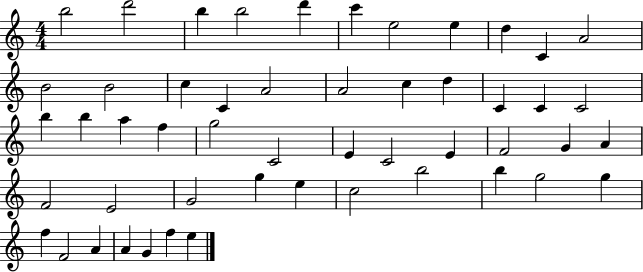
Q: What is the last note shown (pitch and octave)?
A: E5